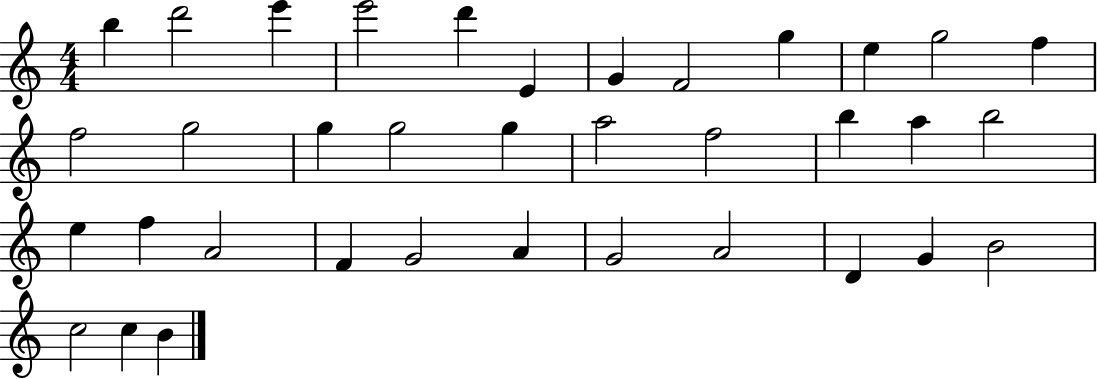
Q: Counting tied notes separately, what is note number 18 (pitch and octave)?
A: A5